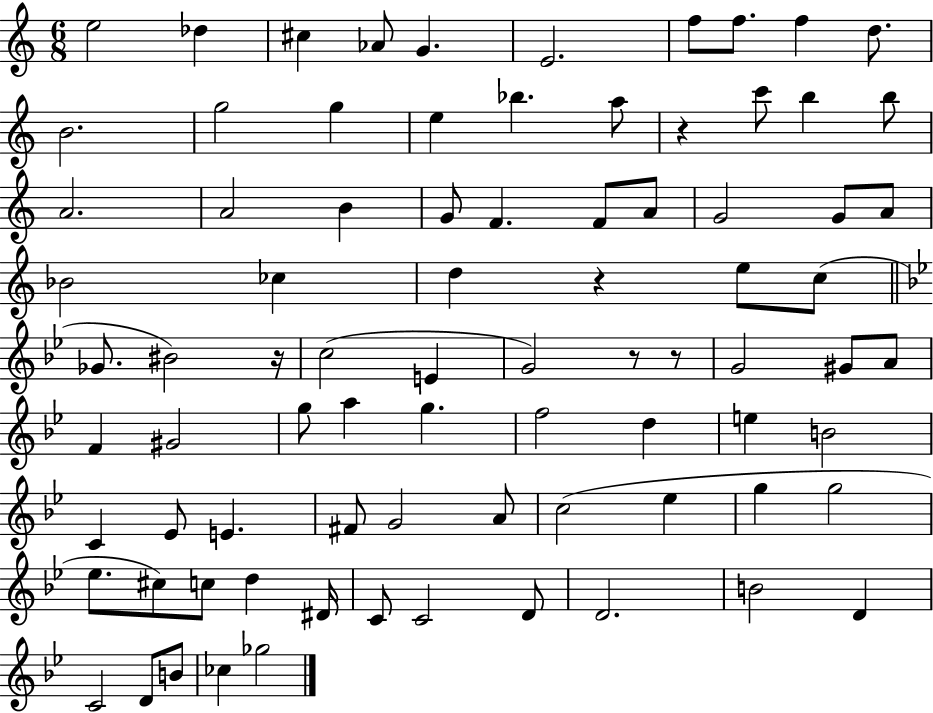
E5/h Db5/q C#5/q Ab4/e G4/q. E4/h. F5/e F5/e. F5/q D5/e. B4/h. G5/h G5/q E5/q Bb5/q. A5/e R/q C6/e B5/q B5/e A4/h. A4/h B4/q G4/e F4/q. F4/e A4/e G4/h G4/e A4/e Bb4/h Cb5/q D5/q R/q E5/e C5/e Gb4/e. B#4/h R/s C5/h E4/q G4/h R/e R/e G4/h G#4/e A4/e F4/q G#4/h G5/e A5/q G5/q. F5/h D5/q E5/q B4/h C4/q Eb4/e E4/q. F#4/e G4/h A4/e C5/h Eb5/q G5/q G5/h Eb5/e. C#5/e C5/e D5/q D#4/s C4/e C4/h D4/e D4/h. B4/h D4/q C4/h D4/e B4/e Cb5/q Gb5/h